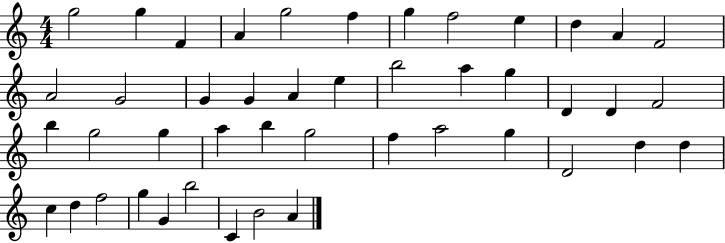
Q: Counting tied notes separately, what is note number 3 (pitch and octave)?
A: F4